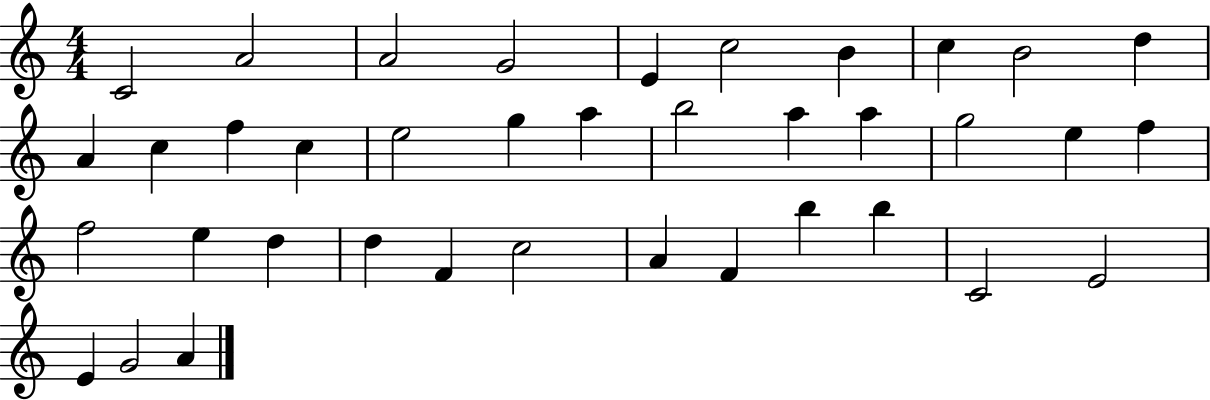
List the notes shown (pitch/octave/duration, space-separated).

C4/h A4/h A4/h G4/h E4/q C5/h B4/q C5/q B4/h D5/q A4/q C5/q F5/q C5/q E5/h G5/q A5/q B5/h A5/q A5/q G5/h E5/q F5/q F5/h E5/q D5/q D5/q F4/q C5/h A4/q F4/q B5/q B5/q C4/h E4/h E4/q G4/h A4/q